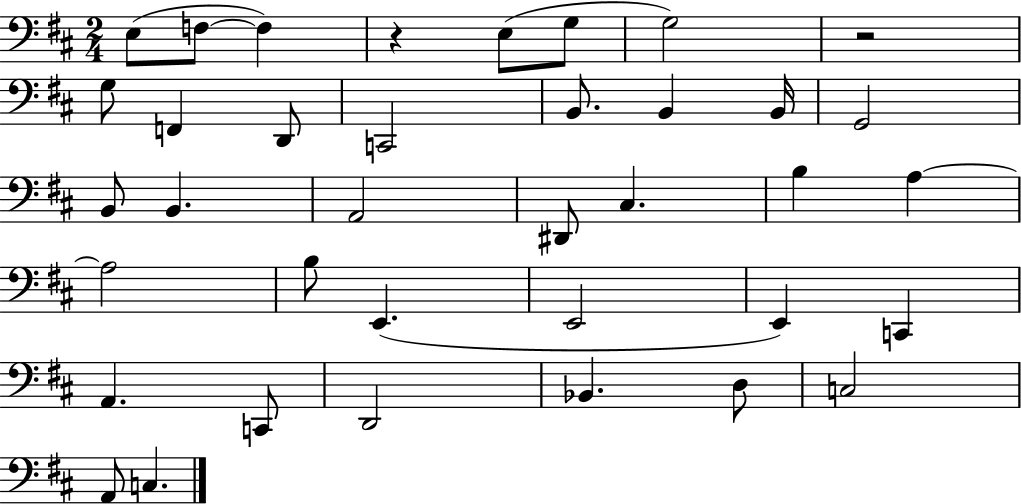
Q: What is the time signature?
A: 2/4